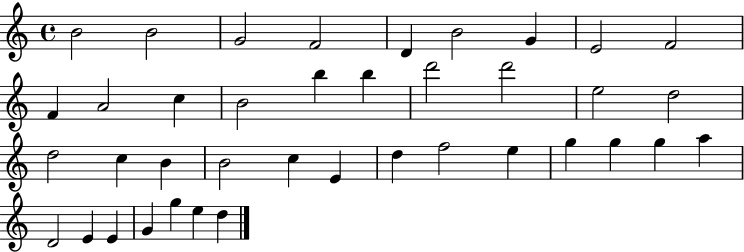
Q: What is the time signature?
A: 4/4